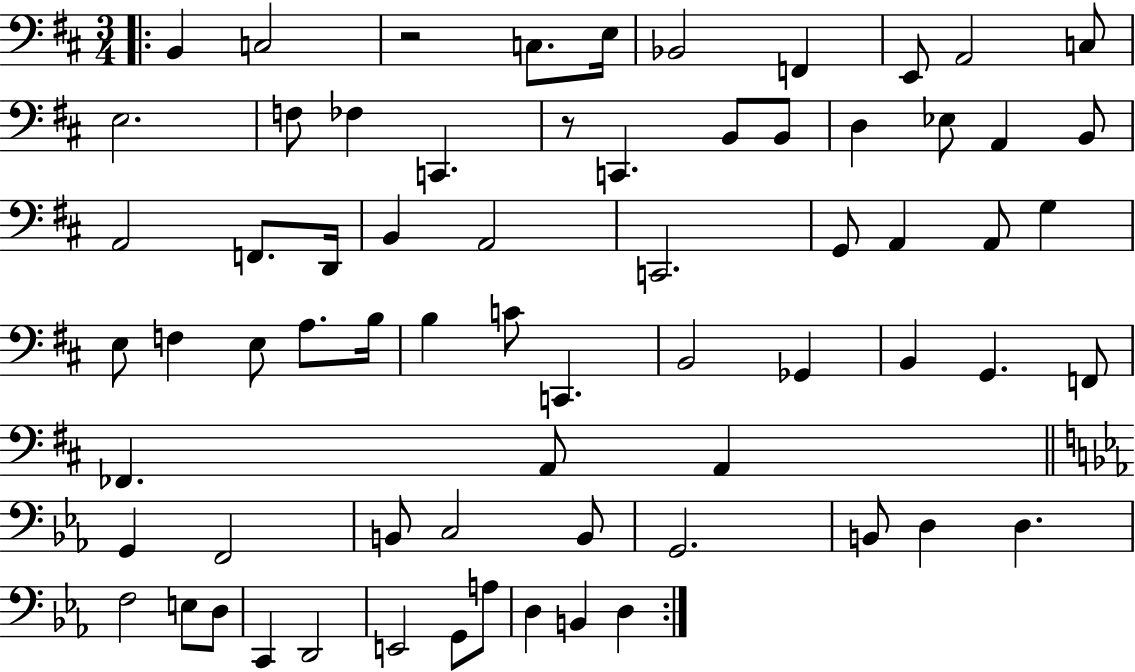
B2/q C3/h R/h C3/e. E3/s Bb2/h F2/q E2/e A2/h C3/e E3/h. F3/e Fb3/q C2/q. R/e C2/q. B2/e B2/e D3/q Eb3/e A2/q B2/e A2/h F2/e. D2/s B2/q A2/h C2/h. G2/e A2/q A2/e G3/q E3/e F3/q E3/e A3/e. B3/s B3/q C4/e C2/q. B2/h Gb2/q B2/q G2/q. F2/e Fb2/q. A2/e A2/q G2/q F2/h B2/e C3/h B2/e G2/h. B2/e D3/q D3/q. F3/h E3/e D3/e C2/q D2/h E2/h G2/e A3/e D3/q B2/q D3/q